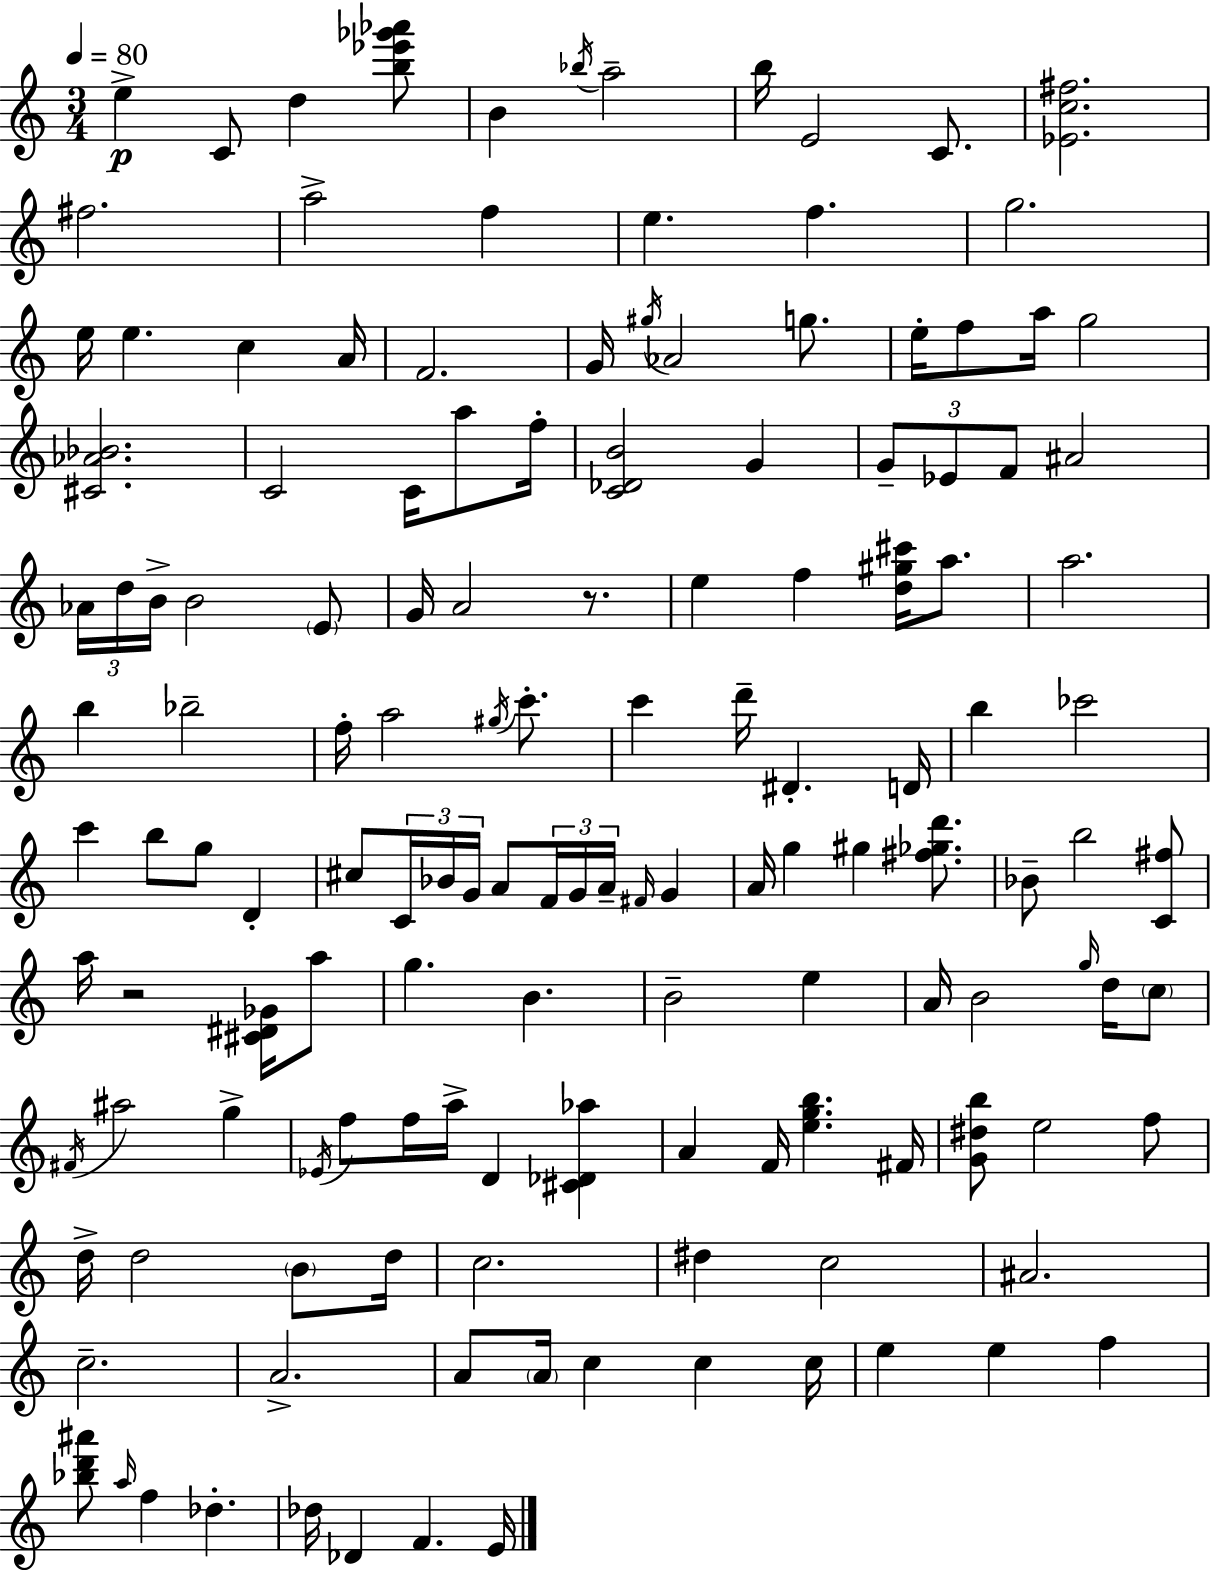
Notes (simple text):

E5/q C4/e D5/q [B5,Eb6,Gb6,Ab6]/e B4/q {Bb5/s} A5/h B5/s E4/h C4/e. [Eb4,C5,F#5]/h. F#5/h. A5/h F5/q E5/q. F5/q. G5/h. E5/s E5/q. C5/q A4/s F4/h. G4/s {G#5/s} Ab4/h G5/e. E5/s F5/e A5/s G5/h [C#4,Ab4,Bb4]/h. C4/h C4/s A5/e F5/s [C4,Db4,B4]/h G4/q 3(G4/e Eb4/e F4/e) A#4/h 3(Ab4/s D5/s B4/s) B4/h E4/e G4/s A4/h R/e. E5/q F5/q [D5,G#5,C#6]/s A5/e. A5/h. B5/q Bb5/h F5/s A5/h {G#5/s} C6/e. C6/q D6/s D#4/q. D4/s B5/q Cb6/h C6/q B5/e G5/e D4/q C#5/e 3(C4/s Bb4/s G4/s) A4/e 3(F4/s G4/s A4/s) {F#4/s} G4/q A4/s G5/q G#5/q [F#5,Gb5,D6]/e. Bb4/e B5/h [C4,F#5]/e A5/s R/h [C#4,D#4,Gb4]/s A5/e G5/q. B4/q. B4/h E5/q A4/s B4/h {G5/s} D5/s C5/e {F#4/s} A#5/h G5/q {Eb4/s} F5/e F5/s A5/s D4/q [C#4,Db4,Ab5]/q A4/q F4/s [E5,G5,B5]/q. F#4/s [G4,D#5,B5]/e E5/h F5/e D5/s D5/h B4/e D5/s C5/h. D#5/q C5/h A#4/h. C5/h. A4/h. A4/e A4/s C5/q C5/q C5/s E5/q E5/q F5/q [Bb5,D6,A#6]/e {A5/s} F5/q Db5/q. Db5/s Db4/q F4/q. E4/s